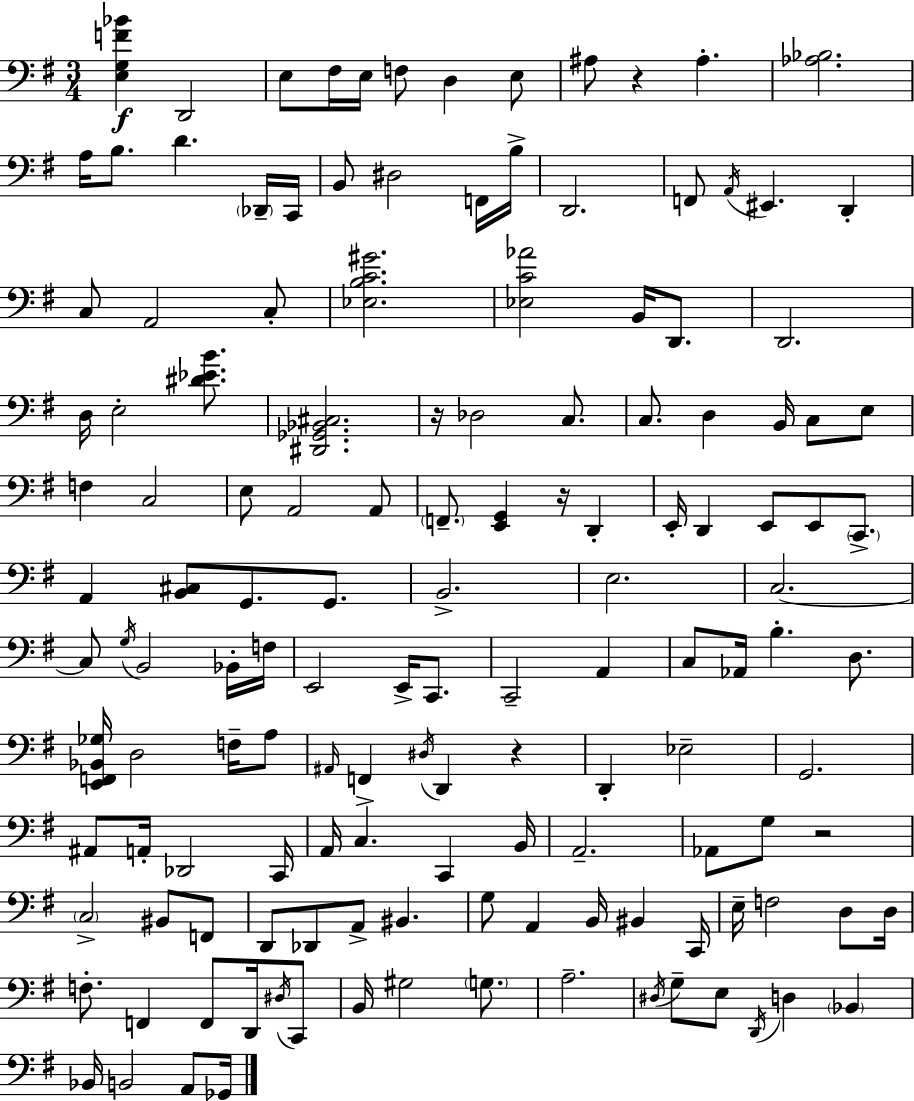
X:1
T:
M:3/4
L:1/8
K:G clef=bass
!f![E,G,=F_B]2 D,,4 | E, F,/2 E,/2 =F, D,2 E, | ^A, z2 .^A,3 | [_A,_B,]6 |
A,/2 B,3/2 D3 !tenuto!_D,,/2 C,,/2 | B,, ^D,4 =F,,/2 !accent!B,/2 | D,,6 | =F,, {/A,,/2} ^E,,3 .D,,2 |
C, A,,4 .C, | [_E,B,C^G]6 | [_E,C_A]4 B,,/2 D,,3/2 | D,,6 |
D,/2 .E,4 [^D_EB]3/2 | [^D,,_G,,_B,,^C,]6 | z/2 _D,4 C,3/2 | C,3/2 D,2 B,,/2 C, E, |
=F,2 C,4 | E, A,,4 A,, | !tenuto!=F,,3/2 [E,,G,,]2 z/2 .D,,2 | .E,,/2 D,,2 E,, E,, !accent!C,,3/2 |
A,,2 [B,,^C,] G,,3/2 G,,3/2 | !accent!B,,6 | E,6 | C,6- |
C, {/G,/2} B,,4 ._B,,/2 =F,/2 | E,,4 !accent!E,,/2 C,,3/2 | !tenuto!C,,4 A,,2 | C, _A,,/2 .B,3 D,3/2 |
[E,,=F,,_B,,_G,]/2 D,4 !tenuto!=F,/2 A, | {^A,,/2} !accent!=F,,2 {/^D,/2} =D,,2 z2 | .D,,2 !tenuto!_E,4 | G,,6 |
^A,, .=A,,/2 _D,,4 C,,/2 | A,,/2 C,3 C,,2 B,,/2 | !tenuto!A,,6 | _A,, G, z4 |
!accent!C,4 ^B,, =F,, | D,, _D,, !accent!A,, ^B,,3 | G, A,,2 B,,/2 ^B,,2 C,,/2 | !tenuto!E,/2 =F,4 D, D,/2 |
.=F,3/2 =F,,2 =F,, D,,/2 {/^D,/2} C,, | B,,/2 ^G,4 =G,3/2 | !tenuto!A,6 | {/^D,/2} !tenuto!G, E, {/=D,,/2} =D,2 _B,,2 |
_B,,/2 =B,,4 A,, _G,,/2 |]